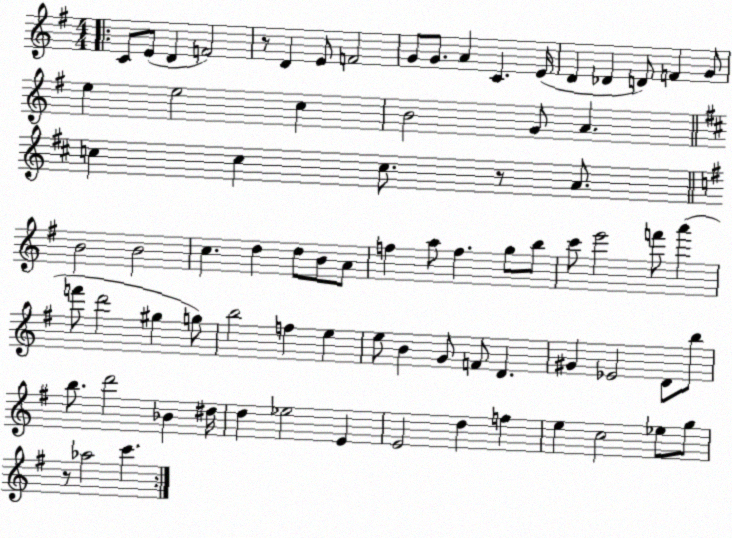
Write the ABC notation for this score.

X:1
T:
M:4/4
L:1/8
K:G
|: C (E D2 =F4) | z D2 E =F4 | G G3/2 A2 C3 (E/2 | D2 _D2 =D) =F2 G |
e2 e4 c2 | B4 G A3 ||
K:D
=c2 =c2 =c3/2 z A3/2 ||
K:G
B4 B4 | c3 d2 d B A | =f2 a =f3 g b | c' e'4 =f' (a'2 |
=f' d'4 ^g2 =g) | b4 =f2 e2 | e B2 G =F D3 | ^G2 _E4 D b |
b3/2 d'4 _B2 ^d/2 | d2 _e4 =E2 | E4 d2 =f2 | e2 c4 _e g |
z _a4 c'3 :|